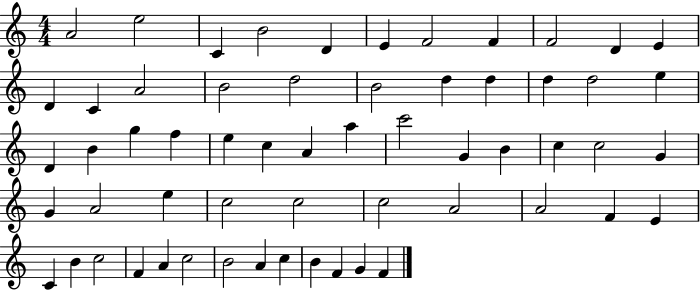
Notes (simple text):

A4/h E5/h C4/q B4/h D4/q E4/q F4/h F4/q F4/h D4/q E4/q D4/q C4/q A4/h B4/h D5/h B4/h D5/q D5/q D5/q D5/h E5/q D4/q B4/q G5/q F5/q E5/q C5/q A4/q A5/q C6/h G4/q B4/q C5/q C5/h G4/q G4/q A4/h E5/q C5/h C5/h C5/h A4/h A4/h F4/q E4/q C4/q B4/q C5/h F4/q A4/q C5/h B4/h A4/q C5/q B4/q F4/q G4/q F4/q